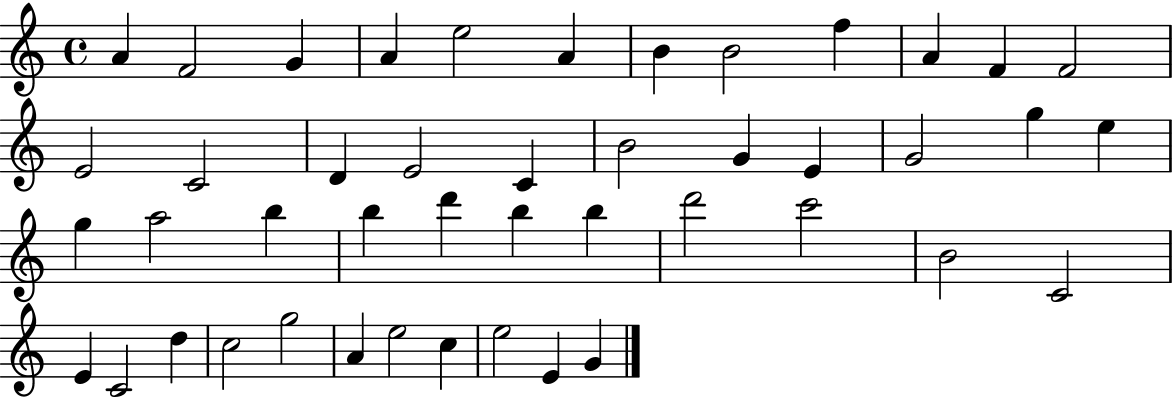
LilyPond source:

{
  \clef treble
  \time 4/4
  \defaultTimeSignature
  \key c \major
  a'4 f'2 g'4 | a'4 e''2 a'4 | b'4 b'2 f''4 | a'4 f'4 f'2 | \break e'2 c'2 | d'4 e'2 c'4 | b'2 g'4 e'4 | g'2 g''4 e''4 | \break g''4 a''2 b''4 | b''4 d'''4 b''4 b''4 | d'''2 c'''2 | b'2 c'2 | \break e'4 c'2 d''4 | c''2 g''2 | a'4 e''2 c''4 | e''2 e'4 g'4 | \break \bar "|."
}